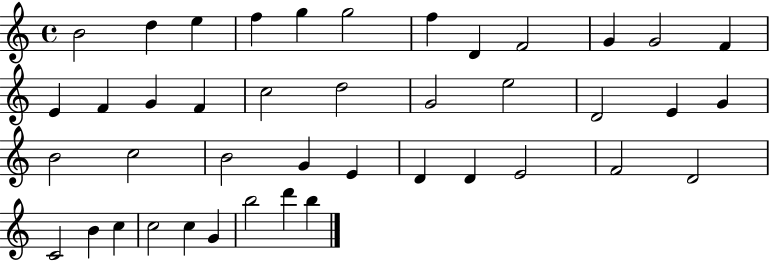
X:1
T:
M:C
L:1/8
K:C
B4 d2 e2 | f2 g2 g4 | f2 D2 F4 | G2 G4 F2 |
E2 F2 G2 F2 | c4 d4 | G4 e4 | D4 E2 G2 |
B4 c4 | B4 G2 E2 | D2 D2 E4 | F4 D4 |
C4 B2 c2 | c4 c2 G2 | b4 d'2 b2 |]